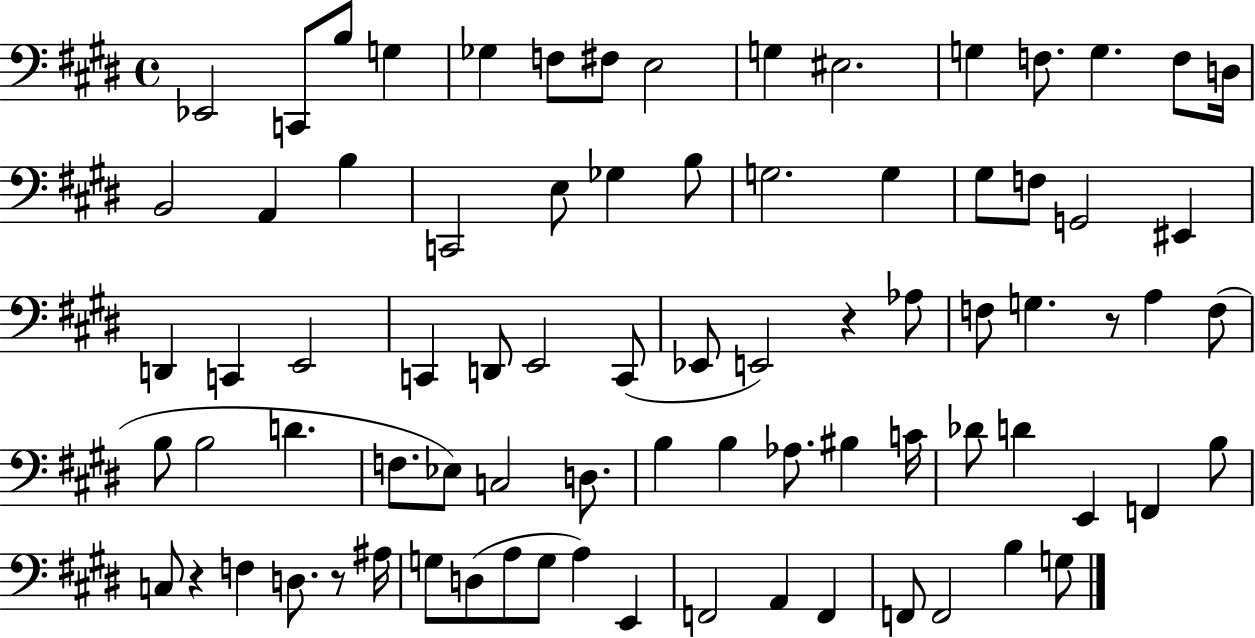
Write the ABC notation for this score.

X:1
T:
M:C
L:1/8
K:E clef=bass
_E,,4 =C,, B, =G,2 | _G,2 =F, ^F, E,4 | =G,2 ^E,6 | =G,2 =F,3/2 =G,3 =F, =D,/2 |
B,,4 A,,2 B,2 | =C,,4 E, _G,2 B, | =G,6 =G,2 | G, =F, =G,,4 ^E,,2 |
=D,,2 =C,,2 E,,4 | =C,,2 =D,, E,,4 (=C,, | _E,, =E,,4) z2 _A, | =F, =G,3 z A,2 (=F, |
B, B,4 =D3 | =F,3/2 _E,) =C,4 =D,3/2 | B,2 B,2 _A,3/2 ^B,2 =C/2 | _D =D2 E,,2 =F,,2 B, |
=C, z2 =F,2 =D,3/2 z ^A,/2 | =G, (=D, A, =G, A,2) E,,2 | =F,,4 A,,2 =F,,2 | =F,, =F,,4 B,2 =G, |]